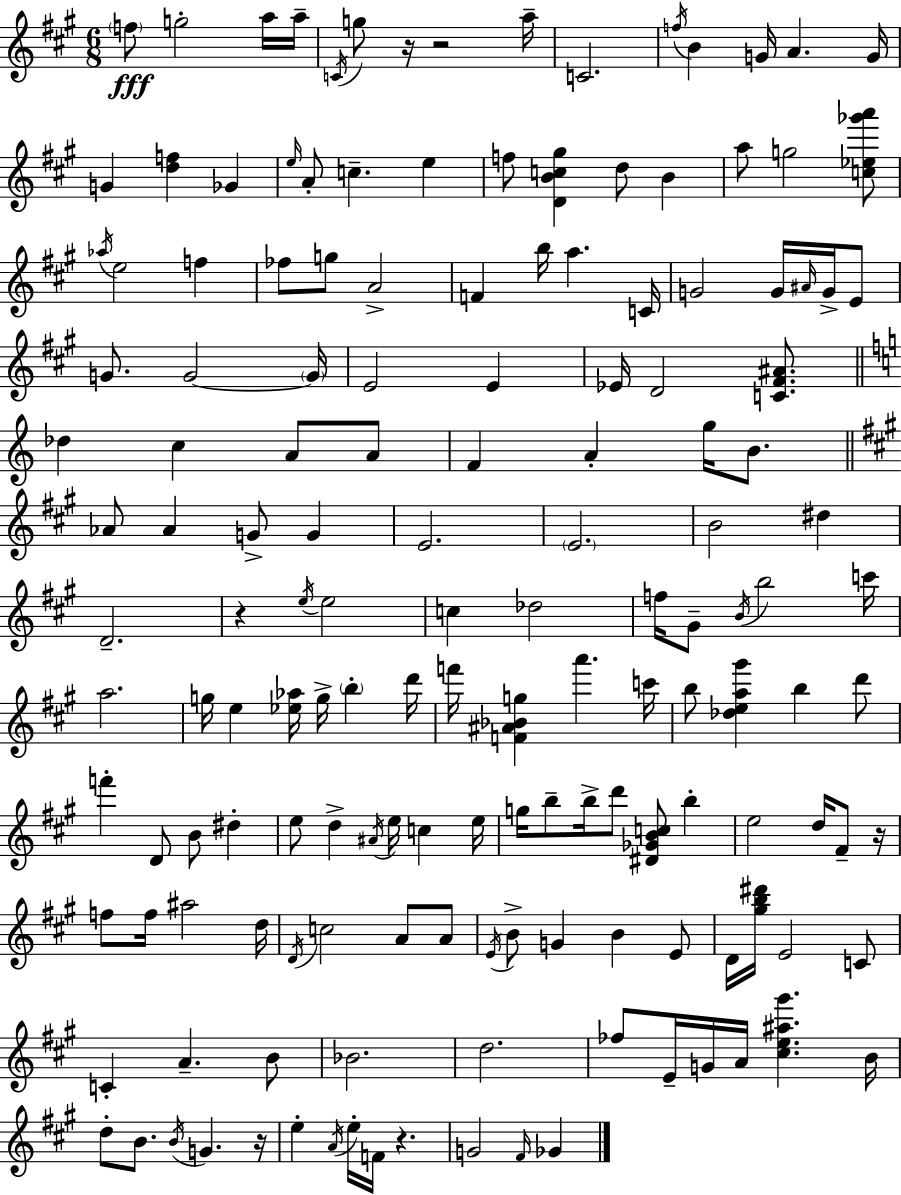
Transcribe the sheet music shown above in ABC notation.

X:1
T:
M:6/8
L:1/8
K:A
!fff!=f .=g4 a/2 !tenuto!a/2 | {/=C/2} =g z/2 z4 !tenuto!a/2 | =C6 | {/=f/2} B2 =G/2 A3 =G/2 |
=G2 [d=f]2 _G2 | {e/2} .A !tenuto!=c3 e2 | =f [DB=cg]2 d B2 | a =g4 [=c_e_g'a'] |
{/_a/2} e4 =f2 | _f =g !accent!A4 | =F2 b/2 a3 =C/2 | =G4 =G/2 {^A/2} !accent!=G/2 E |
=G3/2 =G4- =G/2 | E4 E2 | _E/2 D4 [=CF^A]3/2 ||
K:C
_d2 c2 A A | F2 .A2 g/2 B3/2 ||
K:A
_A _A2 !accent!=G =G2 | E6 | E6 | B4 ^d2 |
!tenuto!D6 | z2 {/e/2} e4 | =c2 _d4 | =f/2 !tenuto!G {/B/2} b4 =c'/2 |
a6 | =g/2 e2 [_e_a]/2 !accent!=g/2 .b2 d'/2 | =f'/2 [=F^A_B=g]2 =a'3 =c'/2 | b [_deag']2 b2 =d' |
.=f'2 D B .^d2 | e !accent!d2 {/^A/2} e/2 =c2 e/2 | =g/2 !tenuto!b !accent!b/2 d' [^D_GB=c] .b2 | e4 d/2 !tenuto!F z/2 |
=f =f/2 ^a4 d/2 | {/D/2} =c4 A A | {/E/2} !accent!B =G2 B2 E | D/2 [gb^d']/2 E4 =C |
.=C2 !tenuto!A3 B | _B6 | d6 | _f !tenuto!E/2 =G/2 A/2 [ce^a^g']3 B/2 |
.d B3/2 {/B/2} =G3 z/2 | .e2 {/A/2} .e/2 =F/2 z3 | =G4 {F/2} _G2 |]